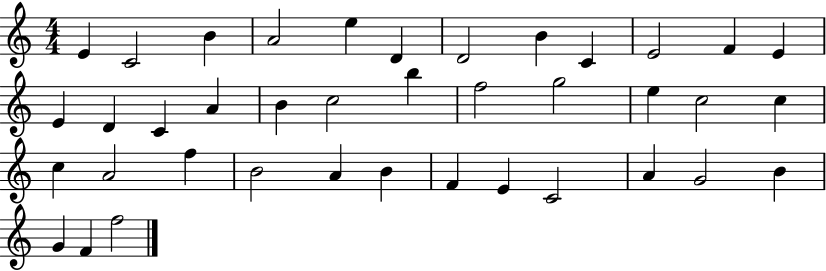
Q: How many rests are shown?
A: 0